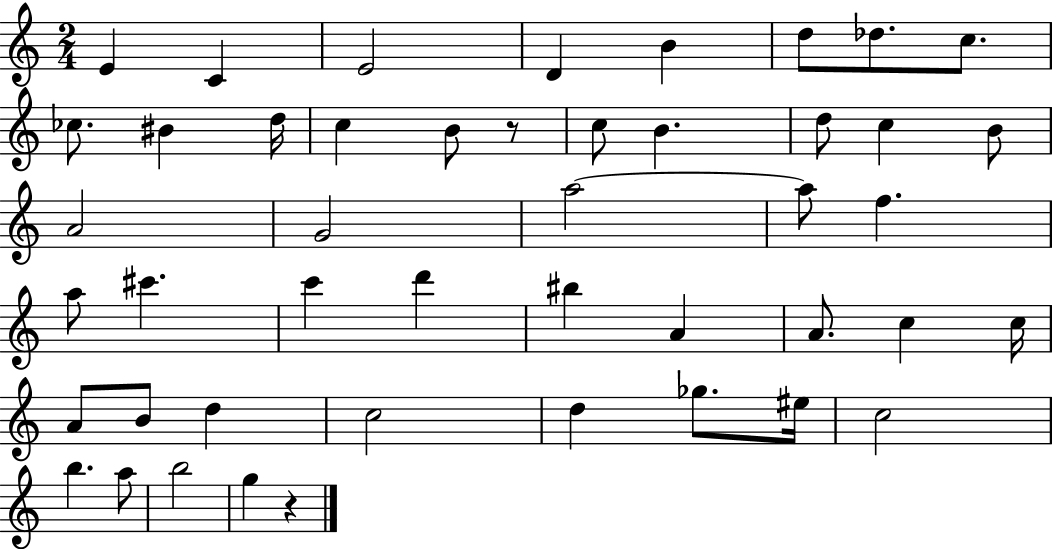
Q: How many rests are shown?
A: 2